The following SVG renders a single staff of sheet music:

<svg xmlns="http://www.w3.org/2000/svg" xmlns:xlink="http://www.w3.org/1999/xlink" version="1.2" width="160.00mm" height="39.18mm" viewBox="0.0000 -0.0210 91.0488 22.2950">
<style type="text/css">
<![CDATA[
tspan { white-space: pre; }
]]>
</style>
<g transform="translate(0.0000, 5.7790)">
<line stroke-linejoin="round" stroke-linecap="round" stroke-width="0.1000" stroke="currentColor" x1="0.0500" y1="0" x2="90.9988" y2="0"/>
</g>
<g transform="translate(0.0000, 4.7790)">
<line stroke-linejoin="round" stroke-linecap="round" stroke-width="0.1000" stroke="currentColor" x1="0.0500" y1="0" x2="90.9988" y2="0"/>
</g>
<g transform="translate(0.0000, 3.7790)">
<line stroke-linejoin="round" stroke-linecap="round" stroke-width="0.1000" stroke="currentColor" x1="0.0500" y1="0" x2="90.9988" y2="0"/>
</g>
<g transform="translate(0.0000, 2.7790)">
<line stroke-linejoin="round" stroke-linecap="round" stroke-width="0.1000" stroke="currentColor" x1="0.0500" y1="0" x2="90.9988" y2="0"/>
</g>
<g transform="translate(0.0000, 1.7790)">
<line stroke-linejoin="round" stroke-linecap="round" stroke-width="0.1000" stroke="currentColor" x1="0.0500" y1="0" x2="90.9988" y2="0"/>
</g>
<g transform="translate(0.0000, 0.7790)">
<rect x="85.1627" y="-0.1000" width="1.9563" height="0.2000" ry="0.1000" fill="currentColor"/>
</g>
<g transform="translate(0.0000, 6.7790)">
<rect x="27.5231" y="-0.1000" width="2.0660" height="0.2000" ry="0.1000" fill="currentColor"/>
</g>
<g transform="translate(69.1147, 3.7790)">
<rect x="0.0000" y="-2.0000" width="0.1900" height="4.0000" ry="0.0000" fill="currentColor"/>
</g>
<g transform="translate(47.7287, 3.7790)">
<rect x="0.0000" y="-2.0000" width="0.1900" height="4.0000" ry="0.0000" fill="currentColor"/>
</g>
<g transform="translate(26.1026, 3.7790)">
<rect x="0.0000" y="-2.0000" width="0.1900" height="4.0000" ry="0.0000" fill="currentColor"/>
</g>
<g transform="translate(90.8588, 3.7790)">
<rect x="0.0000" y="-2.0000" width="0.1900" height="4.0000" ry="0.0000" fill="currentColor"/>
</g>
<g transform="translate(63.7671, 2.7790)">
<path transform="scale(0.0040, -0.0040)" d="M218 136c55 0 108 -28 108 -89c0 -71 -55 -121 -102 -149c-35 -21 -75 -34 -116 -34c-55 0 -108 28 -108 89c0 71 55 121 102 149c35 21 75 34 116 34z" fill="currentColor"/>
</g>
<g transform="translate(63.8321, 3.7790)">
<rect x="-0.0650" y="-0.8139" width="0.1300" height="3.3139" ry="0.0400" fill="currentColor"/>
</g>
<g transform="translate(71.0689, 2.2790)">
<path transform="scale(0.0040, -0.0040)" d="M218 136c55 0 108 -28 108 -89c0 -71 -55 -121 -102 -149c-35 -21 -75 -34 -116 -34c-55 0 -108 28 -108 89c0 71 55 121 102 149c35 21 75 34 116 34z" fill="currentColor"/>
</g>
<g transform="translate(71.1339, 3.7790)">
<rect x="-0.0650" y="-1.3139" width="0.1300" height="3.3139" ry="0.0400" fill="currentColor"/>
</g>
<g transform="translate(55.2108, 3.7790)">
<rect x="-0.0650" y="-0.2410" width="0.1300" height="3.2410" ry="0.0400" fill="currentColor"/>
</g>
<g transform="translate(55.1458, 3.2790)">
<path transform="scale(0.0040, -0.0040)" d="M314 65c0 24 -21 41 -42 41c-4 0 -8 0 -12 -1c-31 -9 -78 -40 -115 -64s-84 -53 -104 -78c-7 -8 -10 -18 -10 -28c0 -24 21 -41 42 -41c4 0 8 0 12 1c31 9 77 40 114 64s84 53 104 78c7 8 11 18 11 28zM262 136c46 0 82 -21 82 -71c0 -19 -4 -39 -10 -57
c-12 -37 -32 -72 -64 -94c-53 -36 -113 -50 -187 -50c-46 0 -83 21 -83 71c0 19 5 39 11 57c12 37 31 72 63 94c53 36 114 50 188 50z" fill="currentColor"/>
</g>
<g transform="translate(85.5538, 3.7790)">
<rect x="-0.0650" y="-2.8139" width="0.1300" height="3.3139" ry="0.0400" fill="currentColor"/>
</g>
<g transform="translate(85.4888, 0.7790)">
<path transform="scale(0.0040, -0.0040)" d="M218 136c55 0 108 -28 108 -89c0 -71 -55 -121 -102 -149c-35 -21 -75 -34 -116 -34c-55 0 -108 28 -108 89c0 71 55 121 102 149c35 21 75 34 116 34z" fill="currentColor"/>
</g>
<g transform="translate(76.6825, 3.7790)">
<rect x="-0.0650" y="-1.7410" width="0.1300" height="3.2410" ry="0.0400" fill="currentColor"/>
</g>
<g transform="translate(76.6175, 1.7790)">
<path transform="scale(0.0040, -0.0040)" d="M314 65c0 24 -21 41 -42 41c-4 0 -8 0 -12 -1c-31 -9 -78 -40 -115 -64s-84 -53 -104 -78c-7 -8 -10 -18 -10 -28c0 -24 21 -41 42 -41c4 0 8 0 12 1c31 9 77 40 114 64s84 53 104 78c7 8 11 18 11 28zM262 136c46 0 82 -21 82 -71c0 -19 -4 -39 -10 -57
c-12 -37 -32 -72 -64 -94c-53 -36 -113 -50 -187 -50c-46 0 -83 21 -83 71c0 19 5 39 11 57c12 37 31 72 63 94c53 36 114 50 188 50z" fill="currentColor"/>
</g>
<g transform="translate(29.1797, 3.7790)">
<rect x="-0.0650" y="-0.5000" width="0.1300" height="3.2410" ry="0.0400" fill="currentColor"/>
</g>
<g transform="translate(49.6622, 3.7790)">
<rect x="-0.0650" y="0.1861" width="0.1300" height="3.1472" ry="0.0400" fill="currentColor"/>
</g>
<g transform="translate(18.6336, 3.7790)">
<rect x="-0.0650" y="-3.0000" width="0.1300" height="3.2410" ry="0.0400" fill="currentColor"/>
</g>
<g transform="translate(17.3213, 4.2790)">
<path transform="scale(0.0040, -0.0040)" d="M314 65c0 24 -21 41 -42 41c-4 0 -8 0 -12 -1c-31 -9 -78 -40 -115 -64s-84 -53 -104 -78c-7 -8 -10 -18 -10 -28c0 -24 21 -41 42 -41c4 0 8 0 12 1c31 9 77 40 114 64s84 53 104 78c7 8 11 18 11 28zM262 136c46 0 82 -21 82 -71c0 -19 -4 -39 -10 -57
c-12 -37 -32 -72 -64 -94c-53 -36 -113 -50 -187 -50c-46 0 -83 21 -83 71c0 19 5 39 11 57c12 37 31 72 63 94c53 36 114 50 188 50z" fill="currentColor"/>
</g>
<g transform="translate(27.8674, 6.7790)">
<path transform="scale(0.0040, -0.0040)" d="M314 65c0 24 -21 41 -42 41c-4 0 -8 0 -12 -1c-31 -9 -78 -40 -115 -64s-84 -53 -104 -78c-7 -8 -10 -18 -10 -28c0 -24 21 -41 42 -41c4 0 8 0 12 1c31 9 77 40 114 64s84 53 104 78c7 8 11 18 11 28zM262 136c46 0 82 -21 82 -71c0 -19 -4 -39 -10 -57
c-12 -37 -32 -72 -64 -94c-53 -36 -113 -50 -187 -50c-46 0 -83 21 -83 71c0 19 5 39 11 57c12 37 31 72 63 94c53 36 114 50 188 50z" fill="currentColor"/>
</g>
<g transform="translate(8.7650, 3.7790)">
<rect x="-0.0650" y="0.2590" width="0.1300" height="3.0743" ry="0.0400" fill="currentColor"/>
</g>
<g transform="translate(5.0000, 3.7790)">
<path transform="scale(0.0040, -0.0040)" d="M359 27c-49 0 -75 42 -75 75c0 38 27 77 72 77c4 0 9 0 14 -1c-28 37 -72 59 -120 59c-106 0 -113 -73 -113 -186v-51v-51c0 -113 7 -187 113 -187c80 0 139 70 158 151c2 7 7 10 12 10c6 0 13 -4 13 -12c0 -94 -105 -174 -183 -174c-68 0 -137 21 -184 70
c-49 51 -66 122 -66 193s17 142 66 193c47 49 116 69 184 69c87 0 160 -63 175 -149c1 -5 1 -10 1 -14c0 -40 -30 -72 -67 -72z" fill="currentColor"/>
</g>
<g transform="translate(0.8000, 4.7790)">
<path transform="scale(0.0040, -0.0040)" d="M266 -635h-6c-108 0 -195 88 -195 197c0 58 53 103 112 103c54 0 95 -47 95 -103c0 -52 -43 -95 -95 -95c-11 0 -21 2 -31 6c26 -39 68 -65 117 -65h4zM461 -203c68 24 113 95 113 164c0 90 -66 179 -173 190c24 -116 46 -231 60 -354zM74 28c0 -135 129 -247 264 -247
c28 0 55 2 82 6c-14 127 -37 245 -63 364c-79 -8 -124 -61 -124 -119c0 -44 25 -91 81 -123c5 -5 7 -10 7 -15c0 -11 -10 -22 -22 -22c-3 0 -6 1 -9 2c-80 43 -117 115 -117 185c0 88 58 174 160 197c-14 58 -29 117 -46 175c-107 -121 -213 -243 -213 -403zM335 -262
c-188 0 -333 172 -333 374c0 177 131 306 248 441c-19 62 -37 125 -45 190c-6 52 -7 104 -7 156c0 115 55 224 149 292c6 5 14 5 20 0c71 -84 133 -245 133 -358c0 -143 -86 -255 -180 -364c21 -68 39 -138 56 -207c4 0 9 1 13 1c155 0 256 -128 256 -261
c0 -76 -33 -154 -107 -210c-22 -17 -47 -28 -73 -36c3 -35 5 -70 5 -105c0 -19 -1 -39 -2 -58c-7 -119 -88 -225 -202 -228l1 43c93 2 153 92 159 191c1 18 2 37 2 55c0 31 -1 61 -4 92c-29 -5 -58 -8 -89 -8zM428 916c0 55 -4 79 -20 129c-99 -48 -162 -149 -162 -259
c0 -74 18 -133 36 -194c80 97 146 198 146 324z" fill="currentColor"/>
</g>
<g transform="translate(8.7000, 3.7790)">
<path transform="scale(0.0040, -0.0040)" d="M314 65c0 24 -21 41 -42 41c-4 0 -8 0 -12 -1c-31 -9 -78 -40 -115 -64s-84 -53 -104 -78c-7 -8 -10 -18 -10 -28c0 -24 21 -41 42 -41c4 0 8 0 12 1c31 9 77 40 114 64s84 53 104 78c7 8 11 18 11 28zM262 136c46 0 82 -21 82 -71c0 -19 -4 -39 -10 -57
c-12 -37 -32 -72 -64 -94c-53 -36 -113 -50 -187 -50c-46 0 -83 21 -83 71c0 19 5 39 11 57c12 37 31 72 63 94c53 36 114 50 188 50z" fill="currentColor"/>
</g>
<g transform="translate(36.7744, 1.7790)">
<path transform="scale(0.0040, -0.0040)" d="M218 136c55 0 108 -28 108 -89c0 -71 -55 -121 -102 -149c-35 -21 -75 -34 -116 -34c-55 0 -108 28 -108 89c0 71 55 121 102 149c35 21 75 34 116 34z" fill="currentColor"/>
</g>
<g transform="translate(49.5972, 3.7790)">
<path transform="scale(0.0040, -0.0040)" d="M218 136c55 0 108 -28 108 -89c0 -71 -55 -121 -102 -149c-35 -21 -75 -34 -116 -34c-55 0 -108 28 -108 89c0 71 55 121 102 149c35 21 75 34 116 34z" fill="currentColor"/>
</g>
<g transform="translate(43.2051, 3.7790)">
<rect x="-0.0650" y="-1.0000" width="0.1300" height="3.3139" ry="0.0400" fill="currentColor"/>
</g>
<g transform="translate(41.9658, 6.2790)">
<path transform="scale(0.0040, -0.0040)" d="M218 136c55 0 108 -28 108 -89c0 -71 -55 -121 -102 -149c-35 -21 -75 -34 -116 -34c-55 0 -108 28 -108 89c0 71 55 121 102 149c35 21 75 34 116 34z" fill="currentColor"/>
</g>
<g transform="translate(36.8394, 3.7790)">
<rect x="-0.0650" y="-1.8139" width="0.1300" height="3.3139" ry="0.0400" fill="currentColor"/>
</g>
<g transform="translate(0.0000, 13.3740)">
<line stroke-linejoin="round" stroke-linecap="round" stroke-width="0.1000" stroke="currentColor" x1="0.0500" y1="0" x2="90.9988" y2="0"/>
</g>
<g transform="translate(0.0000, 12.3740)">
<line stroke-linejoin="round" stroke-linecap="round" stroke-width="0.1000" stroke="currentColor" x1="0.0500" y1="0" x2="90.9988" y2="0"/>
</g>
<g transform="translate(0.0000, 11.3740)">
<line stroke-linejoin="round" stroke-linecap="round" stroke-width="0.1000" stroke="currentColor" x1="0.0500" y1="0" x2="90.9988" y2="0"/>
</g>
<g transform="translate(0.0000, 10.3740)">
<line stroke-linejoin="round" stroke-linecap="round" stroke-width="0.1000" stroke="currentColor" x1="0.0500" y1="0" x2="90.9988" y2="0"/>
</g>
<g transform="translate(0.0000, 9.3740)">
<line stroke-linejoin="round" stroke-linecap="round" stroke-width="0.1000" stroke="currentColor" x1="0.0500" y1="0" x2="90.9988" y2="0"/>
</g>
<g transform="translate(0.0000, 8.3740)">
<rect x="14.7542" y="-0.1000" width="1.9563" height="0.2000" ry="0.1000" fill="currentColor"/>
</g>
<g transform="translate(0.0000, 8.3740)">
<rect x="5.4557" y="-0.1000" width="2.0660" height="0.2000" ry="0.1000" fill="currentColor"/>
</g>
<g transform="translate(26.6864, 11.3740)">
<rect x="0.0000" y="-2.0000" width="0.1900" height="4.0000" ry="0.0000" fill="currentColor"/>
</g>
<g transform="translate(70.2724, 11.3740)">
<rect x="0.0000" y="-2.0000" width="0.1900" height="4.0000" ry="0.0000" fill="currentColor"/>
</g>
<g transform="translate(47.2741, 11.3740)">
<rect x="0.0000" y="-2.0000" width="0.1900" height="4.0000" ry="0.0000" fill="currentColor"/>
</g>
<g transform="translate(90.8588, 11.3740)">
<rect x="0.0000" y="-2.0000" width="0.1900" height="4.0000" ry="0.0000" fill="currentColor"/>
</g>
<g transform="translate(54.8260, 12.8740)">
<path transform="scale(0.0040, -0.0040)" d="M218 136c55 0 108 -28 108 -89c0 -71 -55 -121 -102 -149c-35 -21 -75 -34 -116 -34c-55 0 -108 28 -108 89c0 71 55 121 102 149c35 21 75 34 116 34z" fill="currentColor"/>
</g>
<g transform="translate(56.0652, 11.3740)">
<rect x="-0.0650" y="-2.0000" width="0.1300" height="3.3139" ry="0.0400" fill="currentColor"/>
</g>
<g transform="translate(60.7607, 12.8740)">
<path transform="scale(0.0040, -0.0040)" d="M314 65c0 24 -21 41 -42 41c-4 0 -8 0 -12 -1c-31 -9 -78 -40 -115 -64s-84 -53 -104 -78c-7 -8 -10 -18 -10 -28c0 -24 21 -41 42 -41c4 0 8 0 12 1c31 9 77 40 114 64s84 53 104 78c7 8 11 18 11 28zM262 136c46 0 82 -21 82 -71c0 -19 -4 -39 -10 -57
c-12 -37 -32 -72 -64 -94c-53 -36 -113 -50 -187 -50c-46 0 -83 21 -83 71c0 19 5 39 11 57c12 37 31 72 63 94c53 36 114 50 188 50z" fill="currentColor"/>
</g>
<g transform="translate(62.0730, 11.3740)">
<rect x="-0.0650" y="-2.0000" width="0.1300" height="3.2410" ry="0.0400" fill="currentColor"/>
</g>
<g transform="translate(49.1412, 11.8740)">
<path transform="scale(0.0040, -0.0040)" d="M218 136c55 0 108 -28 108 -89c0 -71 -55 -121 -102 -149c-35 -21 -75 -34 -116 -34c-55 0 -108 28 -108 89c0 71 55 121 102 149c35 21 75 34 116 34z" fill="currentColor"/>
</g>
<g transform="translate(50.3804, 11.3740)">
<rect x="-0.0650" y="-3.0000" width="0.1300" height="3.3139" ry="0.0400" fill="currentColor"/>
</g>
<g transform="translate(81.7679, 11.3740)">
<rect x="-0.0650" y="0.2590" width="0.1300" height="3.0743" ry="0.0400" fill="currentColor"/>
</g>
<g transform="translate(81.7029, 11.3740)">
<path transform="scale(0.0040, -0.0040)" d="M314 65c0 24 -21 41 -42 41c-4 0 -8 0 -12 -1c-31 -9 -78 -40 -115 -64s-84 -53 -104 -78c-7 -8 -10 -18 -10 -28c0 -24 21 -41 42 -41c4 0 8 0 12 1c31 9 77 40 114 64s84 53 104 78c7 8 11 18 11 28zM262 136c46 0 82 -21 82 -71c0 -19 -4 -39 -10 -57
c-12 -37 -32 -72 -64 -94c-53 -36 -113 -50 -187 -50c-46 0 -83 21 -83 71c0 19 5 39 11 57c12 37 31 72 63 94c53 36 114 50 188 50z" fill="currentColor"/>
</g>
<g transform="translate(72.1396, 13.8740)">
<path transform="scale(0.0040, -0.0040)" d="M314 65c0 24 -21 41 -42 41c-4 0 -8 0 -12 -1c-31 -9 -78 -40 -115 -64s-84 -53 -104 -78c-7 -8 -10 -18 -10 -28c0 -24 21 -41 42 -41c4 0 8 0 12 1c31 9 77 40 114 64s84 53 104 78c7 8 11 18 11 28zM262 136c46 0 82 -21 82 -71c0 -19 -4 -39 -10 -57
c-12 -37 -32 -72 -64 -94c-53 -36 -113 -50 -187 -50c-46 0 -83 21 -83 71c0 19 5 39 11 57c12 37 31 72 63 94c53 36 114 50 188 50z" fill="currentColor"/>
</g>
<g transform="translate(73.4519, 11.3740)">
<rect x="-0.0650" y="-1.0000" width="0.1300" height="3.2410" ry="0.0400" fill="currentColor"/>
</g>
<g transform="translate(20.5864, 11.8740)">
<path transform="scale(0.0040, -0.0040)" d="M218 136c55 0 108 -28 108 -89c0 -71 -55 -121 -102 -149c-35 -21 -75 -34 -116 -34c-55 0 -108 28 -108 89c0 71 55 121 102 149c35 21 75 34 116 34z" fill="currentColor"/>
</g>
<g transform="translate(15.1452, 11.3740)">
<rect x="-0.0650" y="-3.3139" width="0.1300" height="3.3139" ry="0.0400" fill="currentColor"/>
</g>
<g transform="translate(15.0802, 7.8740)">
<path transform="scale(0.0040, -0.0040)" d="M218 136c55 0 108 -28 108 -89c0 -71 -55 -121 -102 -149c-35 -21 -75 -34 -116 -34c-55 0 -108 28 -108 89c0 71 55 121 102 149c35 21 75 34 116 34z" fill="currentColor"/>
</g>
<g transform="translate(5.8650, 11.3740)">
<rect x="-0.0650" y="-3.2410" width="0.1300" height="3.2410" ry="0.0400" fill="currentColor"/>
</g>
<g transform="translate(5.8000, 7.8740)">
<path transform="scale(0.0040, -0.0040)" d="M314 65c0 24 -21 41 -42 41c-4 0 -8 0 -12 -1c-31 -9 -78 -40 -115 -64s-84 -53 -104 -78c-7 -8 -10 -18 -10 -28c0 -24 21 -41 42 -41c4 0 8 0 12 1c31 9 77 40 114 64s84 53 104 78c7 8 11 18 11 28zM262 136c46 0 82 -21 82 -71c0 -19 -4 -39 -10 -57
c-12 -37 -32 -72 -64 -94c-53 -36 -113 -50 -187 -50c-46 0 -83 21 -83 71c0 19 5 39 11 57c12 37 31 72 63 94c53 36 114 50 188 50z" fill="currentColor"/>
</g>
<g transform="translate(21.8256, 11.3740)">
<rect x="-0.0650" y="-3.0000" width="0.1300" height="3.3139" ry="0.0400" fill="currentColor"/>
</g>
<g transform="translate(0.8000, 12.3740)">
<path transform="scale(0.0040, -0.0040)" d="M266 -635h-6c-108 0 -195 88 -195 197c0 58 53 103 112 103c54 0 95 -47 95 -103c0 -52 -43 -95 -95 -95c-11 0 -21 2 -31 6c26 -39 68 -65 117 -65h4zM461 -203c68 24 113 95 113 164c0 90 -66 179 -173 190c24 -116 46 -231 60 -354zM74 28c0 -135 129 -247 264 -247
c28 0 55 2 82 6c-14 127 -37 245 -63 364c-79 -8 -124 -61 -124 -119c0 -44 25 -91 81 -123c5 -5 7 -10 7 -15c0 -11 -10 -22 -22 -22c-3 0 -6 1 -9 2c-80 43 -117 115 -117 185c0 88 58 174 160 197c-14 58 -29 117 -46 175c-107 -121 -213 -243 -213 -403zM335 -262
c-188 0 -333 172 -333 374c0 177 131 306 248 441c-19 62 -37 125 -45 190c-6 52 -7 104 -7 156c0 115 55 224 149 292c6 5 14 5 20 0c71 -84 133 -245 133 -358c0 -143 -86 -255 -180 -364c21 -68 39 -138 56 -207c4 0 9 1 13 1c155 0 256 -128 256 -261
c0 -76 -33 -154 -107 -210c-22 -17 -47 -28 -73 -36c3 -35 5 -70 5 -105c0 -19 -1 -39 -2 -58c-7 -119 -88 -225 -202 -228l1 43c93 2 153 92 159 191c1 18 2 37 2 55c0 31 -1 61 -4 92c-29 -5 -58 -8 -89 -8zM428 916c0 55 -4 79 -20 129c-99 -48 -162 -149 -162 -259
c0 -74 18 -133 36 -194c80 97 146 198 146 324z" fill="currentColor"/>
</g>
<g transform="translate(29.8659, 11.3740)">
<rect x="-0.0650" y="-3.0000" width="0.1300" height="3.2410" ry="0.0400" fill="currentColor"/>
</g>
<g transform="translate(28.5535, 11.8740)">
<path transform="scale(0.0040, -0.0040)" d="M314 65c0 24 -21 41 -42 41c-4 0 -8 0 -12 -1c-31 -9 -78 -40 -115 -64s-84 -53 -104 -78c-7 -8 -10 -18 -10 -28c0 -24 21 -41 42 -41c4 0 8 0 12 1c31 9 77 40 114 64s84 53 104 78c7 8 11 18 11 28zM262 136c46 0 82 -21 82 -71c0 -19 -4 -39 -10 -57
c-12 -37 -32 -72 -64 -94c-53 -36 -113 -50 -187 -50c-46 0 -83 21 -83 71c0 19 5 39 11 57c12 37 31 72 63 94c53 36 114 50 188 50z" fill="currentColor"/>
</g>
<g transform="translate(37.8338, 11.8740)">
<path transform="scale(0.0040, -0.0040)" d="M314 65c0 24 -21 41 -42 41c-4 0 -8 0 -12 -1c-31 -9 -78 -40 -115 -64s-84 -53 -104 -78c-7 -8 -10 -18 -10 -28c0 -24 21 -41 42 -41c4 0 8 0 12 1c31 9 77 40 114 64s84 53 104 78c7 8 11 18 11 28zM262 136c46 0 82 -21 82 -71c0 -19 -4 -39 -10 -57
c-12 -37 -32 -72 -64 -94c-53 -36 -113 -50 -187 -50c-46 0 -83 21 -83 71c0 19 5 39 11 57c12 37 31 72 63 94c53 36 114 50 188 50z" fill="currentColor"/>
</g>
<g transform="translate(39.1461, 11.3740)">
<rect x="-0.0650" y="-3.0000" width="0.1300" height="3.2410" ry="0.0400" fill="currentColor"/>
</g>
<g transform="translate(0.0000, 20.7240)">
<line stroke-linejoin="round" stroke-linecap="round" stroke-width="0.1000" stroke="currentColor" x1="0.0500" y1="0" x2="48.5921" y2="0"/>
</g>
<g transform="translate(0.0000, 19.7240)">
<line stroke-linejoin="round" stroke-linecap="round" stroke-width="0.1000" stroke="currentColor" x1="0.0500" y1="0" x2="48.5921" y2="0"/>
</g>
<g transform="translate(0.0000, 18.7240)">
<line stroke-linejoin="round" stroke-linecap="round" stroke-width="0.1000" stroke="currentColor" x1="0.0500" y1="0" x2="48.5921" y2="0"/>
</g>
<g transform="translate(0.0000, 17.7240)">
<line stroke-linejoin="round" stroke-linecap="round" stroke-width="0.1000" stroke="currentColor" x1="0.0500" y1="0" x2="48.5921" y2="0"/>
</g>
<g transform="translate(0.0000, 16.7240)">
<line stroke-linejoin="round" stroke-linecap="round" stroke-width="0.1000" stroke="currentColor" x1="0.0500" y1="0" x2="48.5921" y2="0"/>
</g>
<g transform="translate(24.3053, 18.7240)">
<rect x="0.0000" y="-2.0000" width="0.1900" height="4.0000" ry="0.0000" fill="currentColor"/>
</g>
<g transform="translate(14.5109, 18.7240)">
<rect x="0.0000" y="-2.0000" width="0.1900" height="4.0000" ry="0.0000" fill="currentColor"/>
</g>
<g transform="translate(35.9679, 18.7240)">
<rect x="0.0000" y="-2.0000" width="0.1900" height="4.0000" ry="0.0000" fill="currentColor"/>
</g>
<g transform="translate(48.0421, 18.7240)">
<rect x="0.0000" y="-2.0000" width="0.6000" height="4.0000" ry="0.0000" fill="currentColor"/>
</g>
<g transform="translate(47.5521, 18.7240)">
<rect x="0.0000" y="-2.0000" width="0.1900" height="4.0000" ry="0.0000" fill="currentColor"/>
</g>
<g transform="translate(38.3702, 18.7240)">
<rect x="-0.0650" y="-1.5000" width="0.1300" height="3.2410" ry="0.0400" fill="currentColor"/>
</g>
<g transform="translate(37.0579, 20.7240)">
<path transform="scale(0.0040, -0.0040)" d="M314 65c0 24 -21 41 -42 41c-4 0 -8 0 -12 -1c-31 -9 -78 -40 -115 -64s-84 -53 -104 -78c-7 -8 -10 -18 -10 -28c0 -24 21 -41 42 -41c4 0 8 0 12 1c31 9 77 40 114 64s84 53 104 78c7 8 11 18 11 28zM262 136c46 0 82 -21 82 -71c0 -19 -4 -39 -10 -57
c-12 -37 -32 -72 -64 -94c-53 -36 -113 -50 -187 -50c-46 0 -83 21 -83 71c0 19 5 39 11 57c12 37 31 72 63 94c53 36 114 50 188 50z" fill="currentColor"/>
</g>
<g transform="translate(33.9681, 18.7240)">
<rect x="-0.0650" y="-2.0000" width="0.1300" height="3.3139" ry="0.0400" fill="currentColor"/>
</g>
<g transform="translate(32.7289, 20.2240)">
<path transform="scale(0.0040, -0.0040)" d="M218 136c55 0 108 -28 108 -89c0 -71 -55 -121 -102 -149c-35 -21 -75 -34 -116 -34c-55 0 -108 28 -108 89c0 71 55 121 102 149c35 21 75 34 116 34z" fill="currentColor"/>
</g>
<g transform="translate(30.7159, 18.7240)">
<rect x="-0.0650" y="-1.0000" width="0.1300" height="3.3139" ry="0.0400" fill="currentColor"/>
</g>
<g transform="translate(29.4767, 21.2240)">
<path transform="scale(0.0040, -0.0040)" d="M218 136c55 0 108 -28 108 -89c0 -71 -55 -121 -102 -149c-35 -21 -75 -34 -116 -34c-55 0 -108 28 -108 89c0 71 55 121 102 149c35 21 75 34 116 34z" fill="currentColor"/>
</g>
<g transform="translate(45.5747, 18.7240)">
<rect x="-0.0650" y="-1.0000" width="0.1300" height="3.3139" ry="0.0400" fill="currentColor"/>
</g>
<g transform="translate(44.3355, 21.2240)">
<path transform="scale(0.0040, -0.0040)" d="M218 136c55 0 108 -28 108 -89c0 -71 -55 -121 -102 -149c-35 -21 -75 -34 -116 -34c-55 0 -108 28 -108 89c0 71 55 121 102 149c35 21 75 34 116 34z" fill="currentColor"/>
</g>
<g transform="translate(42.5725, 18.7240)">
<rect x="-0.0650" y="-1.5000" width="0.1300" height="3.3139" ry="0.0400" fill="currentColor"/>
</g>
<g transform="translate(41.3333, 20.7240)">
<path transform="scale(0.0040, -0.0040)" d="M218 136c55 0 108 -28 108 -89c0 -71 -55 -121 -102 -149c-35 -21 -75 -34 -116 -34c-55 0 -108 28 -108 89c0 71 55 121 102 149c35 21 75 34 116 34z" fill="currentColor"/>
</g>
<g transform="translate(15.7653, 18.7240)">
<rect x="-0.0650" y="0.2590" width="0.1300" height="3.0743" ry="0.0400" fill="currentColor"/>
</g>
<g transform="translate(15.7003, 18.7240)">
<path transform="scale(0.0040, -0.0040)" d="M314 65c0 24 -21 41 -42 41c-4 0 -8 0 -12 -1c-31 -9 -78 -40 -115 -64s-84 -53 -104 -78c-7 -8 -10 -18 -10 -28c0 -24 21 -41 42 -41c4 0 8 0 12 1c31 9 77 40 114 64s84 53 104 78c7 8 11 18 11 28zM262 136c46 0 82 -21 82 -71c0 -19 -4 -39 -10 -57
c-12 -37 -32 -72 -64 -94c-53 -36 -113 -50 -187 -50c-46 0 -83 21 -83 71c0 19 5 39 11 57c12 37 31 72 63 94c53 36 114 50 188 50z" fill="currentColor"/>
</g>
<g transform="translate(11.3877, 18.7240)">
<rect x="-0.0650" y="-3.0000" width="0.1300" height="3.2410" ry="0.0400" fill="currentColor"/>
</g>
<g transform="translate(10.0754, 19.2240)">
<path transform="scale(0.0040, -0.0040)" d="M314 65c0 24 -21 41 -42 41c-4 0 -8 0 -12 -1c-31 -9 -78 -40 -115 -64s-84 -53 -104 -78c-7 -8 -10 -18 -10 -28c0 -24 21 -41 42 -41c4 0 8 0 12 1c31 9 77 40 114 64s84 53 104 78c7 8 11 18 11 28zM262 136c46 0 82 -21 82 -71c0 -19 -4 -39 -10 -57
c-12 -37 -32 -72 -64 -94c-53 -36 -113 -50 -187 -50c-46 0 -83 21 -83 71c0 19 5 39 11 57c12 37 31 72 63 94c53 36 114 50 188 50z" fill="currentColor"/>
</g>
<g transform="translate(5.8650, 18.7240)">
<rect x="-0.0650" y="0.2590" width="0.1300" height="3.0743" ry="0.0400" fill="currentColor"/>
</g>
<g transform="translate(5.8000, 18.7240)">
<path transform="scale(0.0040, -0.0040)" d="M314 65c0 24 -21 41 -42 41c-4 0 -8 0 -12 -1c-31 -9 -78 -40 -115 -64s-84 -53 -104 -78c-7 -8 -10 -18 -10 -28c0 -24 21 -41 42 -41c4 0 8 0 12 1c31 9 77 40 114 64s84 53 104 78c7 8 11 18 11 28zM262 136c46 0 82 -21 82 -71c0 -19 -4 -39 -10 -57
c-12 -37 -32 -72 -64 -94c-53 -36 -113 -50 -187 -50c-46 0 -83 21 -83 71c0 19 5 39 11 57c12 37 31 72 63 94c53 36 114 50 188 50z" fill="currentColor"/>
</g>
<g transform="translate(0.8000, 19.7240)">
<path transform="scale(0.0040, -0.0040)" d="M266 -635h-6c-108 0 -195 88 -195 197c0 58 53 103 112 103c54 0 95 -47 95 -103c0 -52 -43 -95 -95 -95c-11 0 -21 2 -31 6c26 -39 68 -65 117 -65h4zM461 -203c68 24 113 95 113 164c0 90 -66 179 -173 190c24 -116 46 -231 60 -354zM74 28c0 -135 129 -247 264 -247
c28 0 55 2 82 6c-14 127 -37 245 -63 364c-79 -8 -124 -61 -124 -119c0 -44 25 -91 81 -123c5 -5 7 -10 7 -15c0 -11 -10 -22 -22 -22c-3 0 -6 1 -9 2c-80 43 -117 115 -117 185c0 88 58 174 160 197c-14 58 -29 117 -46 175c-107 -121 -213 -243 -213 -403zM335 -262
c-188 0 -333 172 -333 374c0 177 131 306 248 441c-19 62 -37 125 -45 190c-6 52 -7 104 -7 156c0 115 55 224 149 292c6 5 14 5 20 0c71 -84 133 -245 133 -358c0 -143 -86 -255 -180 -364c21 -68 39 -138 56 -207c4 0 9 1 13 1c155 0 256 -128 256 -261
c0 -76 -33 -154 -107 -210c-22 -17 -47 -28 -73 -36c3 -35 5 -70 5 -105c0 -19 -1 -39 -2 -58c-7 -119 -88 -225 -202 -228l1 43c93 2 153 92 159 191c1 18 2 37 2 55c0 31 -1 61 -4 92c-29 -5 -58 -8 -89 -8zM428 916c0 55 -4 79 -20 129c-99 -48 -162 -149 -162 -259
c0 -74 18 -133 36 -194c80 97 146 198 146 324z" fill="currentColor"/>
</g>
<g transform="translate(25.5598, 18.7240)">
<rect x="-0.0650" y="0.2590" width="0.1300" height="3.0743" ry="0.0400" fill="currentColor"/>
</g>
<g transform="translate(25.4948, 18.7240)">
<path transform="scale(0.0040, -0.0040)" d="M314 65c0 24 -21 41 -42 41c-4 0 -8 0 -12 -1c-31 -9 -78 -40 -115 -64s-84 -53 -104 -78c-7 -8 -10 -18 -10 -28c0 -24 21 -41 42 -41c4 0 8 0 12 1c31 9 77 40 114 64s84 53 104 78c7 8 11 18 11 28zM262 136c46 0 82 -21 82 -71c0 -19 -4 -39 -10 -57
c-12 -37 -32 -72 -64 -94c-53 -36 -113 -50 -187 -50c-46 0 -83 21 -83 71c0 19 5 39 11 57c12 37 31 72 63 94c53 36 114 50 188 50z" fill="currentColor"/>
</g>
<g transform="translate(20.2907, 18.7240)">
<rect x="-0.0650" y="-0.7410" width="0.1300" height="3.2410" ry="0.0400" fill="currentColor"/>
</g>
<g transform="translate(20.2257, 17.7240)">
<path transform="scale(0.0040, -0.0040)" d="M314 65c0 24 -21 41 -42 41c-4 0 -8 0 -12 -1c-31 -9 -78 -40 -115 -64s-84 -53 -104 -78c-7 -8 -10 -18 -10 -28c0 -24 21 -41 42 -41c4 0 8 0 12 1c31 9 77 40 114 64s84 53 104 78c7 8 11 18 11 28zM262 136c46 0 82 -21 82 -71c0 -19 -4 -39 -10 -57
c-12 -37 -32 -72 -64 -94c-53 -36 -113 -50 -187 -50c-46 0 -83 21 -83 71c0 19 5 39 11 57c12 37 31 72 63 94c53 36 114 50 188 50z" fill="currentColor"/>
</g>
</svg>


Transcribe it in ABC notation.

X:1
T:
M:C
L:1/8
K:C
B4 A4 | C4 f2 D2 | B2 c4 d2 | e2 f4 a2 |
b4 b2 A2 | A4 A4 | A2 F2 F4 | D4 B4 |
B4 A4 | B4 d4 | B4 D2 F2 | E4 E2 D2 |]